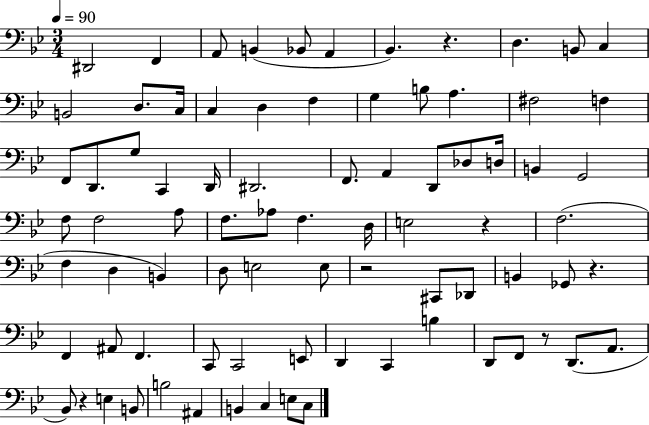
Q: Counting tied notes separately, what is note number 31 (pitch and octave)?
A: Db3